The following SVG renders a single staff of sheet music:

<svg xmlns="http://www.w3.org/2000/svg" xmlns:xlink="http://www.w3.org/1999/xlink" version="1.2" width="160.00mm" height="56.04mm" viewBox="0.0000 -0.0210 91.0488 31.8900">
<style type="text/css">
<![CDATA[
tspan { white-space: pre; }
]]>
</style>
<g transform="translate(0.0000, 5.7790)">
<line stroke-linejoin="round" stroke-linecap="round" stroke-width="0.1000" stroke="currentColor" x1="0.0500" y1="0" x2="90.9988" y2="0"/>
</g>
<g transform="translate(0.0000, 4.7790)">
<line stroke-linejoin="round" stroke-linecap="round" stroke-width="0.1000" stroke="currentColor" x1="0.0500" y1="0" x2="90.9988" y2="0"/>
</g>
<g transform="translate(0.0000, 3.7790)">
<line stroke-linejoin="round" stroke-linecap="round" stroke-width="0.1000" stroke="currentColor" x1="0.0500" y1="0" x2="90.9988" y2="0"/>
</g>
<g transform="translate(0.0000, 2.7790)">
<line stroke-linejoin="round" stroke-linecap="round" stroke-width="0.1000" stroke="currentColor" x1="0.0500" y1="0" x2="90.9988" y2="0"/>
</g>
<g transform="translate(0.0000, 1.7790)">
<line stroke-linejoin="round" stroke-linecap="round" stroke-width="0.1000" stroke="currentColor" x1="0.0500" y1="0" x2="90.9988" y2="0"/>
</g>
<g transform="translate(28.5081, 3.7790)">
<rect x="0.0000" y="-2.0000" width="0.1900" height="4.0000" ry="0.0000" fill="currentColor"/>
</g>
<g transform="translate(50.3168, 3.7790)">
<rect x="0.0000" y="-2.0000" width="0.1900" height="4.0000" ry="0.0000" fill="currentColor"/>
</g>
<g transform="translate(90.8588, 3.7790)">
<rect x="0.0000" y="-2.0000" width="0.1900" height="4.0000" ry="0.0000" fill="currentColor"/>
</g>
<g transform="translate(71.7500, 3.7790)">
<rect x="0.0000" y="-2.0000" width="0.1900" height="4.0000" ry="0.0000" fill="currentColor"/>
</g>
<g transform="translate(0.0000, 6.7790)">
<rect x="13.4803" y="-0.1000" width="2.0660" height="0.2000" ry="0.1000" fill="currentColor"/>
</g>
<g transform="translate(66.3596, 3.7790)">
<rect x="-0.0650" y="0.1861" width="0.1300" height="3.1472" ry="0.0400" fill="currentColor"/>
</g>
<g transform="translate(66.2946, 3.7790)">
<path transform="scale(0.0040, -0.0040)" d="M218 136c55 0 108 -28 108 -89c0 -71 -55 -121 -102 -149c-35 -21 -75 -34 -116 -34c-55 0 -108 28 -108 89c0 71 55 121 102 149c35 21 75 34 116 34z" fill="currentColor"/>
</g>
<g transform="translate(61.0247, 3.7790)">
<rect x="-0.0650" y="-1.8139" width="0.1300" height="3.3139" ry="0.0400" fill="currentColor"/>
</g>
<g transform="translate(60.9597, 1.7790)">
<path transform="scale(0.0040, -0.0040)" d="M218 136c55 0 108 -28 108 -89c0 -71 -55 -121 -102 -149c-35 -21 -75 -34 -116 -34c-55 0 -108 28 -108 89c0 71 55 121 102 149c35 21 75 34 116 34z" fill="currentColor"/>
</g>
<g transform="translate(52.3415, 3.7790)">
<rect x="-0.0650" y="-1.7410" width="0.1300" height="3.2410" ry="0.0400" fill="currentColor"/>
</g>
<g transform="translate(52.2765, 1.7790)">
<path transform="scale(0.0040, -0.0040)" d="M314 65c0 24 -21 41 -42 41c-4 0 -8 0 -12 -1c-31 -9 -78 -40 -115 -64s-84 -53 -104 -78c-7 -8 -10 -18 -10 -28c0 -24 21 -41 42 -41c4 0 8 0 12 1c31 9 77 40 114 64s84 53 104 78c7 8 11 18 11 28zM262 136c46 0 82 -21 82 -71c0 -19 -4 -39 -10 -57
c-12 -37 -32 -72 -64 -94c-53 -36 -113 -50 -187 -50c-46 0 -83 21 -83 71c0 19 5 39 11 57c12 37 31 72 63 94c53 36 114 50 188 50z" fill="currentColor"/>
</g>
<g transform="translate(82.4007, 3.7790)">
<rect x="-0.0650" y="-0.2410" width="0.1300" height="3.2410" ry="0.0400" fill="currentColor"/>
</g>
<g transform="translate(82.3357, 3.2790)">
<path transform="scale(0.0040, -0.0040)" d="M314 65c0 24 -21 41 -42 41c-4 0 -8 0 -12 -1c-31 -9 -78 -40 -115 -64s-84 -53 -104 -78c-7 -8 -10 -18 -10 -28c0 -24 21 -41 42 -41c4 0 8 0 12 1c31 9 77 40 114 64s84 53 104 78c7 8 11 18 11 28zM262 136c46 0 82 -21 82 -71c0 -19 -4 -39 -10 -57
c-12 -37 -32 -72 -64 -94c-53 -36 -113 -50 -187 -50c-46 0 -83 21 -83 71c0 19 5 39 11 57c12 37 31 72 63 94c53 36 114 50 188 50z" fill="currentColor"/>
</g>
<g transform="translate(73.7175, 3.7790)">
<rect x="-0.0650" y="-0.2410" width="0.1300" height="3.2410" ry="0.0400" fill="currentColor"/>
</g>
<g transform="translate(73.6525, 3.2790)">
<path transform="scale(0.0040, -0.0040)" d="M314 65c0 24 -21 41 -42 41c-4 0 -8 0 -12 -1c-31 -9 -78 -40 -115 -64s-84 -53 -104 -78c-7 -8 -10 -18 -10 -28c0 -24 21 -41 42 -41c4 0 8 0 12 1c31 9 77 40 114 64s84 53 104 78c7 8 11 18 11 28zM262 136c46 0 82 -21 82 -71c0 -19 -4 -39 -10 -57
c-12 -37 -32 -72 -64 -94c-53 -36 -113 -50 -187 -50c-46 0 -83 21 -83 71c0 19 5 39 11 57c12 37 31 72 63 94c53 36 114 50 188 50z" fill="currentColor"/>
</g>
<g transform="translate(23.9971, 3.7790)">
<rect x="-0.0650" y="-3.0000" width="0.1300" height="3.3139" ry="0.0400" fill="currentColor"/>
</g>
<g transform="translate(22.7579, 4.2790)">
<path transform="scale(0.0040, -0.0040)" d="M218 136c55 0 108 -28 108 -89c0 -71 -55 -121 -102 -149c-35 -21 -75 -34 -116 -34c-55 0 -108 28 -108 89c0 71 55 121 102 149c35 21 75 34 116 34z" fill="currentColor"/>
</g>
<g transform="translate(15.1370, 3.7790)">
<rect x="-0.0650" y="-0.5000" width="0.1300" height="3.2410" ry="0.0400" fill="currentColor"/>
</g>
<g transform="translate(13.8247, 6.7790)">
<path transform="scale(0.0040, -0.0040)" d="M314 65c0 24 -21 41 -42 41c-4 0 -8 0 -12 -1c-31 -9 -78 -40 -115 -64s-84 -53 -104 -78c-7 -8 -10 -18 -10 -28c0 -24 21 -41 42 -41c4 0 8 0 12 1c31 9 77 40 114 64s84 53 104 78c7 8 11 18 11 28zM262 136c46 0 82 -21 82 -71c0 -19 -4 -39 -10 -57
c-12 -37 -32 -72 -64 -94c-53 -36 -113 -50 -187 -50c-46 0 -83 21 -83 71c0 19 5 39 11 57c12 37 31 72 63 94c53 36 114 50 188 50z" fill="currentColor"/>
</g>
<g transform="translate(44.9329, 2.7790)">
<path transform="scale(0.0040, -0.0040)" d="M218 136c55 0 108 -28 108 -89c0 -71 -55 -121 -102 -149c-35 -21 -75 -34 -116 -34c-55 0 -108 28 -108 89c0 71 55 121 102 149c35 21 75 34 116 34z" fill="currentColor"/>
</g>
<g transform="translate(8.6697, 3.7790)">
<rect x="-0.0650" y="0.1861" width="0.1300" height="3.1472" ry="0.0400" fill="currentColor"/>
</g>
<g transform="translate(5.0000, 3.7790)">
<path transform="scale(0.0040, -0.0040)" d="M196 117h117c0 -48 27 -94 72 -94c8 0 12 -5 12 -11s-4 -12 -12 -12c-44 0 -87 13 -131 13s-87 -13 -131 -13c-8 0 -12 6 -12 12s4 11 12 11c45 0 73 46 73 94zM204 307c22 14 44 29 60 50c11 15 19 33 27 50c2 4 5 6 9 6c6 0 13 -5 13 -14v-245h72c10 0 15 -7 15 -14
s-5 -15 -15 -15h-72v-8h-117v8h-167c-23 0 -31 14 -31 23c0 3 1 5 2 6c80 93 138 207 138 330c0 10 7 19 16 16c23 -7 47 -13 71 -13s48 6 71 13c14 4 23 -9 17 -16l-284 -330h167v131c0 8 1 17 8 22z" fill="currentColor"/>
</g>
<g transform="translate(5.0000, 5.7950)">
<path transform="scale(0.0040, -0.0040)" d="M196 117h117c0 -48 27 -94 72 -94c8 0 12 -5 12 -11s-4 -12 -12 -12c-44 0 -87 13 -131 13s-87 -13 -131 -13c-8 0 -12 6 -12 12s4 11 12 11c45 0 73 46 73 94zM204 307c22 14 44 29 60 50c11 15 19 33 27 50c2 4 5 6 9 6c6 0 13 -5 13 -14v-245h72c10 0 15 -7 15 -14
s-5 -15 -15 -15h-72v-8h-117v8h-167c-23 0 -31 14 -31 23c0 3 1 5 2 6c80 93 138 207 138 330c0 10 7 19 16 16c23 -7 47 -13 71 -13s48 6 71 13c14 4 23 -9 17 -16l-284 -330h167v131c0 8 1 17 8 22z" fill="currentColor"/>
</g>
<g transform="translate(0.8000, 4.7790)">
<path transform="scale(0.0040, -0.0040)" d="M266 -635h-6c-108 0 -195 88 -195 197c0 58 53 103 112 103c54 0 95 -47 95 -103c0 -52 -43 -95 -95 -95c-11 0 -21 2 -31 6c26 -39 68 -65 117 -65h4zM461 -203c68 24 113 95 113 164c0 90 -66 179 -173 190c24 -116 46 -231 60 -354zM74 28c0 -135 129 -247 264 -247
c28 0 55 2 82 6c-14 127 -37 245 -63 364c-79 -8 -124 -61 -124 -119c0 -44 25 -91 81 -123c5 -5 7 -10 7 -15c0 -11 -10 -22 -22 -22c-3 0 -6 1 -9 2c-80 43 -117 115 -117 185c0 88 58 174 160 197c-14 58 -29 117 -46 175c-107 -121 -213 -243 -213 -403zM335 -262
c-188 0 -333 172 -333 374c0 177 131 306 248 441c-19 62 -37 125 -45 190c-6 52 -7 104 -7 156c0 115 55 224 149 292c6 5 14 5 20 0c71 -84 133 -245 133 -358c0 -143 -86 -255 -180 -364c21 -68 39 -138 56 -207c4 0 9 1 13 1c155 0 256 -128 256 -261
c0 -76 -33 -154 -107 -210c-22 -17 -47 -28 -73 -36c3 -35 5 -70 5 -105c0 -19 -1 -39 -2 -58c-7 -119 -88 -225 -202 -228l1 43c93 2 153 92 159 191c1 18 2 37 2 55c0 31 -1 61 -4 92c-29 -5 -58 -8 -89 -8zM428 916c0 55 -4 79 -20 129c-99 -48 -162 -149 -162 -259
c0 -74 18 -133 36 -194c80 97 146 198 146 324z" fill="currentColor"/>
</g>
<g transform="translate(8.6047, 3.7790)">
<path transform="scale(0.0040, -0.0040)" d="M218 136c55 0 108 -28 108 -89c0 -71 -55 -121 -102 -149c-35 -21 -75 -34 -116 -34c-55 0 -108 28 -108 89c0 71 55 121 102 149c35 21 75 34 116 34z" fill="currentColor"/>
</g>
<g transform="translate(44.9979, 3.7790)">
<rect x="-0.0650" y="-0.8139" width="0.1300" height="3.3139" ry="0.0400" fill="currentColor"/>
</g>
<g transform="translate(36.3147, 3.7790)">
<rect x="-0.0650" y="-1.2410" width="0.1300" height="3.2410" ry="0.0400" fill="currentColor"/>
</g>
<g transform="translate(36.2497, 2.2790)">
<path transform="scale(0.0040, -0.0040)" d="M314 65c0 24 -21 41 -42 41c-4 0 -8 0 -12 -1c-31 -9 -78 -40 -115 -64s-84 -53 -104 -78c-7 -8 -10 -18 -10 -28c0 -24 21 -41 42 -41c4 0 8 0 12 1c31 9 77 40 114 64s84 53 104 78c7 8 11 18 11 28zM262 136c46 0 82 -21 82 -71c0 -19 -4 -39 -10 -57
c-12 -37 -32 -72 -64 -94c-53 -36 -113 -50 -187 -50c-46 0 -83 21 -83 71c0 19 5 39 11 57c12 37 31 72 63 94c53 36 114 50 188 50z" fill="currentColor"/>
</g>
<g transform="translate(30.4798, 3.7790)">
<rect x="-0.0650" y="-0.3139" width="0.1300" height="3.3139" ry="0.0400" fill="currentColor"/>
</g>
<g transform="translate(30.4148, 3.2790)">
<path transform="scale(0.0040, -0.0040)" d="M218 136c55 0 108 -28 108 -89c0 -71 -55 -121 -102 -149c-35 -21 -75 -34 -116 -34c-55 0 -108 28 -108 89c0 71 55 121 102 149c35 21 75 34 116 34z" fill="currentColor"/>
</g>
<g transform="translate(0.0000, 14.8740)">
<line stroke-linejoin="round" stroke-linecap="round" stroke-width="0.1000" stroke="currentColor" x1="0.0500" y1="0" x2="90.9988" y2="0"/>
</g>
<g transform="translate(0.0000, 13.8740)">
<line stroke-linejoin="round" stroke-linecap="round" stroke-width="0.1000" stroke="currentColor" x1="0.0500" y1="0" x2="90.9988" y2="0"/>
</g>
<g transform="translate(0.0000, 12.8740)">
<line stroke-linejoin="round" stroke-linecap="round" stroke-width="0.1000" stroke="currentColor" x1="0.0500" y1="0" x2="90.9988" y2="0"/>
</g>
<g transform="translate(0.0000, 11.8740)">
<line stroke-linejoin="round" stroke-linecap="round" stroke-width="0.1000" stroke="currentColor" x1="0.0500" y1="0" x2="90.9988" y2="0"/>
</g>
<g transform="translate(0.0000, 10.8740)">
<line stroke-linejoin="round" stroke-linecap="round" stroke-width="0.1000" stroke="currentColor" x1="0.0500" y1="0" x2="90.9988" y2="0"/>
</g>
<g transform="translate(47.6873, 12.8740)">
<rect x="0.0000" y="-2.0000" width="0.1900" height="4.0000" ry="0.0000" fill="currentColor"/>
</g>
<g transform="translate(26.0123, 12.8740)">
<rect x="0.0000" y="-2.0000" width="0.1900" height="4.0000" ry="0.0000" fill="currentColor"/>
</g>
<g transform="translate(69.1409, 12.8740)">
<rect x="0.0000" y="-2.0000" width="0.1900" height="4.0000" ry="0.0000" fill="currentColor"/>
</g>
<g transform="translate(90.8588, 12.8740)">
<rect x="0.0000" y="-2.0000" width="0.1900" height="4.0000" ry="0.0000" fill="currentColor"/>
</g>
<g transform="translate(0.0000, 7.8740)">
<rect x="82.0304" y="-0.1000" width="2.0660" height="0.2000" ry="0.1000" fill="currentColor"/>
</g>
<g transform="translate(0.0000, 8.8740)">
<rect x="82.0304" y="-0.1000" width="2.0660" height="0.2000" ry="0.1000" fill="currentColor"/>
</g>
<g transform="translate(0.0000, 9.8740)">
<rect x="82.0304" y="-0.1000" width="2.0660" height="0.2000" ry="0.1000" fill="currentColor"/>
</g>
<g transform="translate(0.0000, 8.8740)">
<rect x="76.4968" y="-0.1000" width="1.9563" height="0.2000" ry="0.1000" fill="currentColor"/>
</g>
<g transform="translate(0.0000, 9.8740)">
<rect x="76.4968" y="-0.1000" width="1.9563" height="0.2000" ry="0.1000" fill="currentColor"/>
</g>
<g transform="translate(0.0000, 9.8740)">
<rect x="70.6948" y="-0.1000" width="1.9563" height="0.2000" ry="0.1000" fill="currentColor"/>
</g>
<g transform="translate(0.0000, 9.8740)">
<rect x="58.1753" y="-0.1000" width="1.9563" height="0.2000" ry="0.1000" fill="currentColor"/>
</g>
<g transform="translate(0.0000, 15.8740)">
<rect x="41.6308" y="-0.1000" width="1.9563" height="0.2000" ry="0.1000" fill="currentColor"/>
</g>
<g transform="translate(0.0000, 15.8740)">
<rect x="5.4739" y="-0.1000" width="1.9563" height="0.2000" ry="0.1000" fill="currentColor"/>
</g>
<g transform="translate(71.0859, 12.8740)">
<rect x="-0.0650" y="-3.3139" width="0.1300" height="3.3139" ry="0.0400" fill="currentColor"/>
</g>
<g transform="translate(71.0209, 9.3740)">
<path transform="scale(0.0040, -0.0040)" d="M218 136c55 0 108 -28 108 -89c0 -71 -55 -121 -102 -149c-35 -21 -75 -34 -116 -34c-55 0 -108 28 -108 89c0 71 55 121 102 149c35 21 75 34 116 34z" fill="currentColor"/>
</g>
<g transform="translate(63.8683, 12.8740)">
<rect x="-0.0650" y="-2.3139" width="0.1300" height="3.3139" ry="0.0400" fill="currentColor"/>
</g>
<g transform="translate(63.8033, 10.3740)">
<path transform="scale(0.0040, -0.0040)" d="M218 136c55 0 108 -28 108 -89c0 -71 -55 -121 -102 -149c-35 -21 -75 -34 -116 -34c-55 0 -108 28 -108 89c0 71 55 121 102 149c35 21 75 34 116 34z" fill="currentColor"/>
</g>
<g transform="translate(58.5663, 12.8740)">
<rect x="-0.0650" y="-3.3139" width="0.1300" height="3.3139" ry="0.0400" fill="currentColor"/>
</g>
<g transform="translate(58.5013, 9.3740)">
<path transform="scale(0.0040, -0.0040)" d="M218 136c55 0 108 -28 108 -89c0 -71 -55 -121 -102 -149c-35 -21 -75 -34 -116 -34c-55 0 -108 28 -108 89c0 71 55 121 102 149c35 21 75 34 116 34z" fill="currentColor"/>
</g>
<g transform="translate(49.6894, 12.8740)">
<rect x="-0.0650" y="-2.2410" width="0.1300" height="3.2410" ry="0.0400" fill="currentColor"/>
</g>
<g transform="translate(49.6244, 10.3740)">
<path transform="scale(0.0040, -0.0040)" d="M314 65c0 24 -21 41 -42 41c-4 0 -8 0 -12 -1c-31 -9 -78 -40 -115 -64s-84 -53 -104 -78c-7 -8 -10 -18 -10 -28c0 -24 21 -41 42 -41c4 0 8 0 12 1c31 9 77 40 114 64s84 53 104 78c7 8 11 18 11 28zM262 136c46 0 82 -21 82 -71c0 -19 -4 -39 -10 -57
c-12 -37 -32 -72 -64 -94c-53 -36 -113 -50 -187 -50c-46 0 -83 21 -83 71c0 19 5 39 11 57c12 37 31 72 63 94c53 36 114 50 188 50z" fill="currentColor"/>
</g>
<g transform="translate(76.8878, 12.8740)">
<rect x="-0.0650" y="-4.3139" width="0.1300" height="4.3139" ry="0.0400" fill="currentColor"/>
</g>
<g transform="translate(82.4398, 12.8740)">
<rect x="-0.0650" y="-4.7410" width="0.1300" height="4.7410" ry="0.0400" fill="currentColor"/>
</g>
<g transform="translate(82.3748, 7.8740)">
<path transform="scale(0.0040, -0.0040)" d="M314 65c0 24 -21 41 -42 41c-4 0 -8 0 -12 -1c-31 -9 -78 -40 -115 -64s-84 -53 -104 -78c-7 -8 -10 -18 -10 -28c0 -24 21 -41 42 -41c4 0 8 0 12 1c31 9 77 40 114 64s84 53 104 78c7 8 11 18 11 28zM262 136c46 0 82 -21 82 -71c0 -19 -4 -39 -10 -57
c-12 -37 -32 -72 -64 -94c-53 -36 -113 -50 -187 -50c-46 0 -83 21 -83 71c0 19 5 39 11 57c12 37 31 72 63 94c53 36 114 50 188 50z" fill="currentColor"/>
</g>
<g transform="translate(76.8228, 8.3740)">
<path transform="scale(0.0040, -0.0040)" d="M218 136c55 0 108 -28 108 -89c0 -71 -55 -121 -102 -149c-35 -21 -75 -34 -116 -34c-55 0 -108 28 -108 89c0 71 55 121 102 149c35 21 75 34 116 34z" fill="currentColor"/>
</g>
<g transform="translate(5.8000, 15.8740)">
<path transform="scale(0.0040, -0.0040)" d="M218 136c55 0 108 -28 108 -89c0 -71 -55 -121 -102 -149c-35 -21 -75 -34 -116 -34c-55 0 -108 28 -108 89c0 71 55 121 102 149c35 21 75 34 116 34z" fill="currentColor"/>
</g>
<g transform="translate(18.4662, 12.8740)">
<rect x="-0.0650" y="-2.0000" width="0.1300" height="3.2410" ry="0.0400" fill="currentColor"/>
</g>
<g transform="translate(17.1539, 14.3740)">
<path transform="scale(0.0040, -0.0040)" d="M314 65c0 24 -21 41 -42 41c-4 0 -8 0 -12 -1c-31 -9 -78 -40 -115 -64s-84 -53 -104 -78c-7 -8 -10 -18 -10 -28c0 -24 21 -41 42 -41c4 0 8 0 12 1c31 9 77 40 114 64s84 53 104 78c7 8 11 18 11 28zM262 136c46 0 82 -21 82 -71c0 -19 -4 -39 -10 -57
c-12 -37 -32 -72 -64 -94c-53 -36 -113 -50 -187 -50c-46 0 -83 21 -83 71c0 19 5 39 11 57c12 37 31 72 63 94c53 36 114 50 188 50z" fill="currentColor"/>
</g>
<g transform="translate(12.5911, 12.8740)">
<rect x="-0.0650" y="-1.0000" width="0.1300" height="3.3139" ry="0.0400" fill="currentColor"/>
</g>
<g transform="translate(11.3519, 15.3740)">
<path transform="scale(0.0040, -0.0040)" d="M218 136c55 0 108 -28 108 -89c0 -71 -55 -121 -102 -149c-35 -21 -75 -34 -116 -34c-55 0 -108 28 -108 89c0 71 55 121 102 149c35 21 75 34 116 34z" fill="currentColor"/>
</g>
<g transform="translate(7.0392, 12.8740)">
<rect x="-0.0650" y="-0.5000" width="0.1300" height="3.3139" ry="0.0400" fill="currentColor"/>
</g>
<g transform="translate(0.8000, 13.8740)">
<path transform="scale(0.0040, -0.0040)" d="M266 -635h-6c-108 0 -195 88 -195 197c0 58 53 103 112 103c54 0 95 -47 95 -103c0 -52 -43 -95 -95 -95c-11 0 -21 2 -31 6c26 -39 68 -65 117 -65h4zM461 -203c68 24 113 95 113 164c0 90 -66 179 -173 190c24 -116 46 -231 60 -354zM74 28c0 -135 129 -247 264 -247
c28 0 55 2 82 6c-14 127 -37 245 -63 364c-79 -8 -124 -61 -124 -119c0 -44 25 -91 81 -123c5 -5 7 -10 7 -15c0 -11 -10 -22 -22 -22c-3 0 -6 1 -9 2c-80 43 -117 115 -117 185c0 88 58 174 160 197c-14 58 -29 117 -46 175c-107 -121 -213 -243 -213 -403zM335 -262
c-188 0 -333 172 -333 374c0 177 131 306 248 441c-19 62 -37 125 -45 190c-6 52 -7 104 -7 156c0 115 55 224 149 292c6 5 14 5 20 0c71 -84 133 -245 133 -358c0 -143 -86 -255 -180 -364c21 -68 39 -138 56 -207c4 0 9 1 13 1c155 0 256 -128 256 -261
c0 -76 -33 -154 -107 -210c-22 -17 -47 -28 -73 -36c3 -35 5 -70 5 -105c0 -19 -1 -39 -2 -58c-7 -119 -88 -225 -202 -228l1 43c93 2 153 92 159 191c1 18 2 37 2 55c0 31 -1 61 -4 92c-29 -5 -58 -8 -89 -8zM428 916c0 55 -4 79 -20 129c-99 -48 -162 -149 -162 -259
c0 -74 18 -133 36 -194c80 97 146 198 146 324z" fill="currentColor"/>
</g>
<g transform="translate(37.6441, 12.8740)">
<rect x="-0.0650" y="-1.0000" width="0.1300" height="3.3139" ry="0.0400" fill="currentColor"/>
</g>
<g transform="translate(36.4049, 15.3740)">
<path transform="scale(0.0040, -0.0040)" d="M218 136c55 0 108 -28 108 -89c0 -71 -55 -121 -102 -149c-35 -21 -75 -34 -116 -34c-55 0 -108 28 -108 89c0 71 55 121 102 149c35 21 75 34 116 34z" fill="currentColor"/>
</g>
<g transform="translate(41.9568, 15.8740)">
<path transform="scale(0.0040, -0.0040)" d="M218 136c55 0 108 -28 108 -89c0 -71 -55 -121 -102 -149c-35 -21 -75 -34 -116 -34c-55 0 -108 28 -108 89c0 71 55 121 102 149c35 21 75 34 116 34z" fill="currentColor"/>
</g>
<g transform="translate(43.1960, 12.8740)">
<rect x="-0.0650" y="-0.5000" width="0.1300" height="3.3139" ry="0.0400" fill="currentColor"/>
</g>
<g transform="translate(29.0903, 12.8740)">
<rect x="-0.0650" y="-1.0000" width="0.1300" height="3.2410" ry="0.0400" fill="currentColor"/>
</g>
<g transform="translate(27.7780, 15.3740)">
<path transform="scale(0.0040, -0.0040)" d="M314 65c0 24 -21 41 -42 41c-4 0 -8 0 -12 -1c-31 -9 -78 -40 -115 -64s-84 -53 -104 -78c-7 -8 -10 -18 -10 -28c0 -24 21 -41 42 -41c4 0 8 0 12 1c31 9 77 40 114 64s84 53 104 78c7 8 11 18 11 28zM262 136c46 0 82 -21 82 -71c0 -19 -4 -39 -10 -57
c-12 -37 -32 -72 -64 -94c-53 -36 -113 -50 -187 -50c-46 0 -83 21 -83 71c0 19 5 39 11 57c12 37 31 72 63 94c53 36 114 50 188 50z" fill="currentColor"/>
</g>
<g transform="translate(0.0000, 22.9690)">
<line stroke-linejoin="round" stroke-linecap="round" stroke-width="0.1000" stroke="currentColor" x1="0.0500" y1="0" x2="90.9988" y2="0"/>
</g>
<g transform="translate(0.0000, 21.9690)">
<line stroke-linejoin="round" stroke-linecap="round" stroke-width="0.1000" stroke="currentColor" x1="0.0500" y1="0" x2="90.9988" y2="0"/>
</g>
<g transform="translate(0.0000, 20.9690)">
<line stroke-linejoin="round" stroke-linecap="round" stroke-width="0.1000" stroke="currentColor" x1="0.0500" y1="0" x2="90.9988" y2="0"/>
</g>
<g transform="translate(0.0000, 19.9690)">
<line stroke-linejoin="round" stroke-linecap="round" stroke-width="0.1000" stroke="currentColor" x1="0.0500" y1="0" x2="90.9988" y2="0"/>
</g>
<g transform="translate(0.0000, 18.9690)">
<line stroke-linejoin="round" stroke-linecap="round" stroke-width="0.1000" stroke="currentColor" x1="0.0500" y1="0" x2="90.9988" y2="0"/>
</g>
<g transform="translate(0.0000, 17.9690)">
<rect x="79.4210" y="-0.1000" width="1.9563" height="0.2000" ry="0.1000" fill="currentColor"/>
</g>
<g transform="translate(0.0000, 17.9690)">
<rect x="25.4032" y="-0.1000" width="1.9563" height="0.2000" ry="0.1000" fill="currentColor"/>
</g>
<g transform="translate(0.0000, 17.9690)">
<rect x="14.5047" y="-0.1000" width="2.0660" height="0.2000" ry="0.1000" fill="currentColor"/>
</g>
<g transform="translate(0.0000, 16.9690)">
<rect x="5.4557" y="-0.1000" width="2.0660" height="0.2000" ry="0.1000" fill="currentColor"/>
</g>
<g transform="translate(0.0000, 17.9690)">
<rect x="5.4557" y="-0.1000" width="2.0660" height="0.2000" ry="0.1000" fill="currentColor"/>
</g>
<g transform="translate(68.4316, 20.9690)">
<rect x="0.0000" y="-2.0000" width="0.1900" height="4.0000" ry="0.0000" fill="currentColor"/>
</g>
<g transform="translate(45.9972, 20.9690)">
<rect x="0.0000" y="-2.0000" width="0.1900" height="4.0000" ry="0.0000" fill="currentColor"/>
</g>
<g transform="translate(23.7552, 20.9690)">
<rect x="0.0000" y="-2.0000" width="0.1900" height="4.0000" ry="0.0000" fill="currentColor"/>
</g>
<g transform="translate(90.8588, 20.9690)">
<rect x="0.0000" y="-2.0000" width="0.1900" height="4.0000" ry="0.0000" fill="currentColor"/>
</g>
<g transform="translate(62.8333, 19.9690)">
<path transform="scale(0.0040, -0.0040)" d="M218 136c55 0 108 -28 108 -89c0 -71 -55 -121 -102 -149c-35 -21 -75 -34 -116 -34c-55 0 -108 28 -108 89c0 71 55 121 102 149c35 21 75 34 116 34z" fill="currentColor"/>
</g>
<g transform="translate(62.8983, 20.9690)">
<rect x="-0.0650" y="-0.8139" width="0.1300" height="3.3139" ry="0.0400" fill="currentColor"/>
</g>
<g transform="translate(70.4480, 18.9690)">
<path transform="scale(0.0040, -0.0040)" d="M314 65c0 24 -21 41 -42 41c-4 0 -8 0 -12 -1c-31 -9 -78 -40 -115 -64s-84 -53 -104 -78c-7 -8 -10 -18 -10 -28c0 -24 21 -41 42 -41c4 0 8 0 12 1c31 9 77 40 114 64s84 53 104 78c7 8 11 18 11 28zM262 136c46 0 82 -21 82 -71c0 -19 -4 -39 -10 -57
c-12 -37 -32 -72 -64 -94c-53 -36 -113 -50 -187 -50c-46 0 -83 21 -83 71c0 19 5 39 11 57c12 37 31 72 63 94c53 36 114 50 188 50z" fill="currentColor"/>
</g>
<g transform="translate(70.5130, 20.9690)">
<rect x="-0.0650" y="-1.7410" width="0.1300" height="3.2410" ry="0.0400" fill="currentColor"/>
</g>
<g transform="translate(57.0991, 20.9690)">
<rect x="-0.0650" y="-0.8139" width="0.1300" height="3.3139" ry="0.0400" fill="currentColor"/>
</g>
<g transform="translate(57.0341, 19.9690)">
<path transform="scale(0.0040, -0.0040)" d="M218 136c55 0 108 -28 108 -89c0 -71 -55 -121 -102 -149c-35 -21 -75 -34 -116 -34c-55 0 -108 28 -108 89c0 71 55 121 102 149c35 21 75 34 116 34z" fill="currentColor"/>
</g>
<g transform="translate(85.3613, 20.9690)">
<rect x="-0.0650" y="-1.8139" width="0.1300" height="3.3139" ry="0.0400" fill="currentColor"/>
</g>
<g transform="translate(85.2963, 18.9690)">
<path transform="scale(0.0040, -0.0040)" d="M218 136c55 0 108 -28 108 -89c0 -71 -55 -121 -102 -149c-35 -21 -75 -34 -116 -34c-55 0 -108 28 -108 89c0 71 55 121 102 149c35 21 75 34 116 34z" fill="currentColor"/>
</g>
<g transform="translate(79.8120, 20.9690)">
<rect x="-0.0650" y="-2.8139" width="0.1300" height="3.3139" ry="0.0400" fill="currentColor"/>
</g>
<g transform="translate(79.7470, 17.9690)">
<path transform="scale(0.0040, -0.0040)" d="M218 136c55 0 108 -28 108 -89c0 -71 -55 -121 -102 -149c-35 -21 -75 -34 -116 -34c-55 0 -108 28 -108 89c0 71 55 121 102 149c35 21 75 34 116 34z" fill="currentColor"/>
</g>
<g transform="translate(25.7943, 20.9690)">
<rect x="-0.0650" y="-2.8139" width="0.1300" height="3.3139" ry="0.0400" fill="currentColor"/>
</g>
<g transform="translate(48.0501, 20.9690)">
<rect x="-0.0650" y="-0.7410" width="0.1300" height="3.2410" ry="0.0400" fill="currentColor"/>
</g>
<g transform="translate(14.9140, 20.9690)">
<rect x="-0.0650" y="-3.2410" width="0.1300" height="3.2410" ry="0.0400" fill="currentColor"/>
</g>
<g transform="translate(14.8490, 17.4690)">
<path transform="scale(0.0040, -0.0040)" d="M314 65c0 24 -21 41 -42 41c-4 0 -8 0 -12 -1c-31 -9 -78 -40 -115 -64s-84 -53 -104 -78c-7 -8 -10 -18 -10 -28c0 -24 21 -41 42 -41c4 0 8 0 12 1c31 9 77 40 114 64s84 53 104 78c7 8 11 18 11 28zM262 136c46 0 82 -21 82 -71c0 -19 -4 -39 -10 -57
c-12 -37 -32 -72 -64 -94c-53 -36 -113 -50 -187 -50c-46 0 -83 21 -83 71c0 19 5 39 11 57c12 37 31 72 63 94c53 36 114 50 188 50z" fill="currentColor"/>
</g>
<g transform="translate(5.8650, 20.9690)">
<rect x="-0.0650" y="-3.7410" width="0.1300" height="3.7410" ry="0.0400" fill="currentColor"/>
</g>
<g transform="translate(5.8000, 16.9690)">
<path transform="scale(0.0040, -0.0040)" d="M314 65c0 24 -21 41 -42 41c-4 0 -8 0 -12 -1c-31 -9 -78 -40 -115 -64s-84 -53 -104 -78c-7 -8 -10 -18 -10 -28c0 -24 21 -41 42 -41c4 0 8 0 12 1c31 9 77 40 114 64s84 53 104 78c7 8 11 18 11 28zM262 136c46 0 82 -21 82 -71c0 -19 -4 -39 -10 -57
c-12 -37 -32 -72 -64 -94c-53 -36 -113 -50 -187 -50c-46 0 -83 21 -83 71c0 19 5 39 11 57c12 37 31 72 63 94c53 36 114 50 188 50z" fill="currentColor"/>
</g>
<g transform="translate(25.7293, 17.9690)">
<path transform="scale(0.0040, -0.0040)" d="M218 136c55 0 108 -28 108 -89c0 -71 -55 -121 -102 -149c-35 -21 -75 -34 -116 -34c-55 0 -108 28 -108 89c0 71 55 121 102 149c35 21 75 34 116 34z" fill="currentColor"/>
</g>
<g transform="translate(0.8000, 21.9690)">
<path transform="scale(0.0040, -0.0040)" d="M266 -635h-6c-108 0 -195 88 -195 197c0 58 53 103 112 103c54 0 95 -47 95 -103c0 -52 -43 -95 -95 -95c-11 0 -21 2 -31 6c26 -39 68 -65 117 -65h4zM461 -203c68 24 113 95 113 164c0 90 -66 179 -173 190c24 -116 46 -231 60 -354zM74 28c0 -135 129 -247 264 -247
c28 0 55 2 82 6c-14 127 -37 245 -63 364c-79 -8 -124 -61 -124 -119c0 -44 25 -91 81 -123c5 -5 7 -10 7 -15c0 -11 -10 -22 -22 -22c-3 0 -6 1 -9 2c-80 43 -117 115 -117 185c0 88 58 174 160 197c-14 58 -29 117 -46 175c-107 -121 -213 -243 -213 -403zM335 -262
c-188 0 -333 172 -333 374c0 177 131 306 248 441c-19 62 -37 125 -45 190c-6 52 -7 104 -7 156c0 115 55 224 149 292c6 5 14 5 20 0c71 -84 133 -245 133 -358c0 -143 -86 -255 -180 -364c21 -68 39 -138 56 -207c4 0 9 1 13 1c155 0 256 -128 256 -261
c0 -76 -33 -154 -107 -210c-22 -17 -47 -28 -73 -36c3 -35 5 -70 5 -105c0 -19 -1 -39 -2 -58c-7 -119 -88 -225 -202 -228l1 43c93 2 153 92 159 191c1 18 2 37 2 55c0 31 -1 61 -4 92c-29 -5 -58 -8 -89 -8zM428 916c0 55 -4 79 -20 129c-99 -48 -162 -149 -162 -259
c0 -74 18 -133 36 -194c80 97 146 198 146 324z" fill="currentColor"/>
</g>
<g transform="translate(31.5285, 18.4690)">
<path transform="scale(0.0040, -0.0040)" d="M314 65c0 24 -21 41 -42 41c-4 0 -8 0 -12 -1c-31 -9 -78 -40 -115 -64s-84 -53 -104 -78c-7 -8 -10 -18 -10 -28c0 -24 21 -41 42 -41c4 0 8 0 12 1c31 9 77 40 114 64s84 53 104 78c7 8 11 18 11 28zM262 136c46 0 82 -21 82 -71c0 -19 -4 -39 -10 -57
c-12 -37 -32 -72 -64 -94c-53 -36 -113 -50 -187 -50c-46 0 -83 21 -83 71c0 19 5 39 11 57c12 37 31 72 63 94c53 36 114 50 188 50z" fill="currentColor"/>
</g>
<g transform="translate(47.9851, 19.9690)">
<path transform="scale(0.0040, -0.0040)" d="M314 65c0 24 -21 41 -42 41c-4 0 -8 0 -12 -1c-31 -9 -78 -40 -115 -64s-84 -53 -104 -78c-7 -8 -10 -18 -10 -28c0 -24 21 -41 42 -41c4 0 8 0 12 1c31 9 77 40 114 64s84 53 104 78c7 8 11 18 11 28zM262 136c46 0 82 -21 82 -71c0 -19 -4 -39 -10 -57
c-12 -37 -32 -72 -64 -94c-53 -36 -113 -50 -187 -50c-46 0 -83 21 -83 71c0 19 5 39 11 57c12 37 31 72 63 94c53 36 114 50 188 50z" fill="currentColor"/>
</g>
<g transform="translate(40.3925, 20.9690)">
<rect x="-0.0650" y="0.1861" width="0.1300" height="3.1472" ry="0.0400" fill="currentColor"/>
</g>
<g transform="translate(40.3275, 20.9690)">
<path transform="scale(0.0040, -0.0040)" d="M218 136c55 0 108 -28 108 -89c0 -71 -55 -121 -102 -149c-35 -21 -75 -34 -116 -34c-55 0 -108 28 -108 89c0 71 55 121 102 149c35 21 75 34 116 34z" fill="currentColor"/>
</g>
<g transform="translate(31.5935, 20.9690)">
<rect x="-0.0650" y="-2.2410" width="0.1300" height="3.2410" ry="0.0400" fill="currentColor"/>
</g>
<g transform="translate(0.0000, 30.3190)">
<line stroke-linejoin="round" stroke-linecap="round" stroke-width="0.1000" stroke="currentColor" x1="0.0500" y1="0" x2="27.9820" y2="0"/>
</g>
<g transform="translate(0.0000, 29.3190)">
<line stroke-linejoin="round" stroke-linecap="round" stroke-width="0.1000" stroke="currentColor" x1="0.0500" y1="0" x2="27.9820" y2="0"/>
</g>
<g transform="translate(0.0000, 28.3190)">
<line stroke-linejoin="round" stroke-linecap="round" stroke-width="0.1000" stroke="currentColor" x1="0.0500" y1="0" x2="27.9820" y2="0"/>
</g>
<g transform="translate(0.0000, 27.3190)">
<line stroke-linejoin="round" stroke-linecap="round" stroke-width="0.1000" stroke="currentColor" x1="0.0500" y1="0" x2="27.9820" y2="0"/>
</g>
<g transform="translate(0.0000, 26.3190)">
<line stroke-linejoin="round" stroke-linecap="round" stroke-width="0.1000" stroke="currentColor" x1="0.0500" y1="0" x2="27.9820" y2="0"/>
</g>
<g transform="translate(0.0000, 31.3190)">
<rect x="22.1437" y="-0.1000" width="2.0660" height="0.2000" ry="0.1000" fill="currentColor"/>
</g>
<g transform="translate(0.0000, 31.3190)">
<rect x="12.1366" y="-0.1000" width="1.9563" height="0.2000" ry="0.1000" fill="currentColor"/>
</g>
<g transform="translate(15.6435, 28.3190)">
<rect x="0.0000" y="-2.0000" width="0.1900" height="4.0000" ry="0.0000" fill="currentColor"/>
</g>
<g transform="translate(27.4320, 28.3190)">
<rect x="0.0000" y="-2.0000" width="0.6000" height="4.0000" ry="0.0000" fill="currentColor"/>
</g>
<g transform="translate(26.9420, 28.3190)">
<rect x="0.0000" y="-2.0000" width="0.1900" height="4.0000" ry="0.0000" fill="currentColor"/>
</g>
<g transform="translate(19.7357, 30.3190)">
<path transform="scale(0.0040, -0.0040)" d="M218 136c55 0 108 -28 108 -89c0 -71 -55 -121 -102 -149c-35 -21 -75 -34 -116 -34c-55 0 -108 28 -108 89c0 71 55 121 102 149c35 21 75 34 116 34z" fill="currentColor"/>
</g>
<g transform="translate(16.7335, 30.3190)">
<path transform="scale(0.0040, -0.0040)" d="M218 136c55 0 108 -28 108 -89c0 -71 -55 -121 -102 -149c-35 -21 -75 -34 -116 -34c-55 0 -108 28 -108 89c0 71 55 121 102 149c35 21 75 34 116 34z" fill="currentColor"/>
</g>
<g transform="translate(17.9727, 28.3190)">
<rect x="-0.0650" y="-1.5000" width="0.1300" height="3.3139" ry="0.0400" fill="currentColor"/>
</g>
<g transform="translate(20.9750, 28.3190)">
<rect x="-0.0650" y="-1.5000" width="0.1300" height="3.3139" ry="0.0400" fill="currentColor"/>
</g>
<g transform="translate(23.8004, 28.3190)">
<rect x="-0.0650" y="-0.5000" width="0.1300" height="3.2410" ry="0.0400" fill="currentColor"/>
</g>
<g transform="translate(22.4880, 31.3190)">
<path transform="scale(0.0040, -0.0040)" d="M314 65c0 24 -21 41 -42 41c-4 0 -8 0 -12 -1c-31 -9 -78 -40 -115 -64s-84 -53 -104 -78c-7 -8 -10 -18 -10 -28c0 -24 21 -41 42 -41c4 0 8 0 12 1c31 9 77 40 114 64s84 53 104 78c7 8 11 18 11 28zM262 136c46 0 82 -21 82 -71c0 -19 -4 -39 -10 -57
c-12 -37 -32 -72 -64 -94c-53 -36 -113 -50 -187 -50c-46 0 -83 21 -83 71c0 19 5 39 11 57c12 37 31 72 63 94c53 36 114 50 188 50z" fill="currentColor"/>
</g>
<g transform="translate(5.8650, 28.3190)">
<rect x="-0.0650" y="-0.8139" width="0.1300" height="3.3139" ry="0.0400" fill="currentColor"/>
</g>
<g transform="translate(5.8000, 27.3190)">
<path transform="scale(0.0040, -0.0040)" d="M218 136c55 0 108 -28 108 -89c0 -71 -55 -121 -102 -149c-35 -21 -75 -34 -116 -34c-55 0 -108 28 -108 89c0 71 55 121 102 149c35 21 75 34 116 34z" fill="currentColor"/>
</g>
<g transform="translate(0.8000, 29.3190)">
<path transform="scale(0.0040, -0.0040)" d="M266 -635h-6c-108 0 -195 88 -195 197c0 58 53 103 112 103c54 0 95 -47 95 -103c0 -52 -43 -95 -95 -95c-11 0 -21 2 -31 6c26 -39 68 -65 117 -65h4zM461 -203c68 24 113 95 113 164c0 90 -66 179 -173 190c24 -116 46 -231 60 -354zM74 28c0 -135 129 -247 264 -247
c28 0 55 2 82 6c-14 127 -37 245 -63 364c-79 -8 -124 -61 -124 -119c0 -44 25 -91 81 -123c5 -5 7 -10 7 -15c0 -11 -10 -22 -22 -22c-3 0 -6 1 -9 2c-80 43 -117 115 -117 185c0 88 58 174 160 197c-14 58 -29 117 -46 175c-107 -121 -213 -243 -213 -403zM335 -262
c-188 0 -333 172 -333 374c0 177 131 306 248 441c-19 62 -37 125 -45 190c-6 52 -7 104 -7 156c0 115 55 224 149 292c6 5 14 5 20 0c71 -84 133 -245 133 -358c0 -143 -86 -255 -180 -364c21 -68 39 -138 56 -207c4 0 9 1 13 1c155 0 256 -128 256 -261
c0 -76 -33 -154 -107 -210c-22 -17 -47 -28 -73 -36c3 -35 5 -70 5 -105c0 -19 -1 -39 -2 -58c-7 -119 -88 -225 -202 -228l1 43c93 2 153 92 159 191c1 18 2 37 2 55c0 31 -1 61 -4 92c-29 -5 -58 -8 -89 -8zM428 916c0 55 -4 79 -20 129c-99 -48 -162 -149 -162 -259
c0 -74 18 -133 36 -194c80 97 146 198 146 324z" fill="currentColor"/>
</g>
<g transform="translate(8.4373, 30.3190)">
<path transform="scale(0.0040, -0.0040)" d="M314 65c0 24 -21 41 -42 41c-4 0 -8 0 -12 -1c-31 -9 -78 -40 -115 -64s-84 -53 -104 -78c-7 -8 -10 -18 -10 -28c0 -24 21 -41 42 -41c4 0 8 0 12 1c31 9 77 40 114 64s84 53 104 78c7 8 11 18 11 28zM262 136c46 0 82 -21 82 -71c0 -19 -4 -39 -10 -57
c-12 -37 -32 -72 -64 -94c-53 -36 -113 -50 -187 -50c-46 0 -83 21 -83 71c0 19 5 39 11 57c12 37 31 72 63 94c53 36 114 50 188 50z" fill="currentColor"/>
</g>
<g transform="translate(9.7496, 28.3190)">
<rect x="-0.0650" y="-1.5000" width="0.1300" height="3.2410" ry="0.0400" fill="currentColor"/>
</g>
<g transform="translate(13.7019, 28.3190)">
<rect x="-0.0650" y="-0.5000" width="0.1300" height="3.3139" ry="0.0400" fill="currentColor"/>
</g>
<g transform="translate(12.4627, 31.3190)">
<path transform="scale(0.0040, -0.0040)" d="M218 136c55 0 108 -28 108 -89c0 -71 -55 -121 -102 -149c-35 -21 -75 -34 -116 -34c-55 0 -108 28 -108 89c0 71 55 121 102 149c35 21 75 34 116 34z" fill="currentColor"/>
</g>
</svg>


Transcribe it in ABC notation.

X:1
T:
M:4/4
L:1/8
K:C
B2 C4 A2 | c2 e4 d2 | f4 f2 B2 | c4 c4 |
C2 D2 F4 | D4 D2 C2 | g4 b2 g2 | b2 d'2 e'4 |
c'4 b4 | a2 g4 B2 | d4 d2 d2 | f4 a2 f2 |
d2 E4 C2 | E2 E2 C4 |]